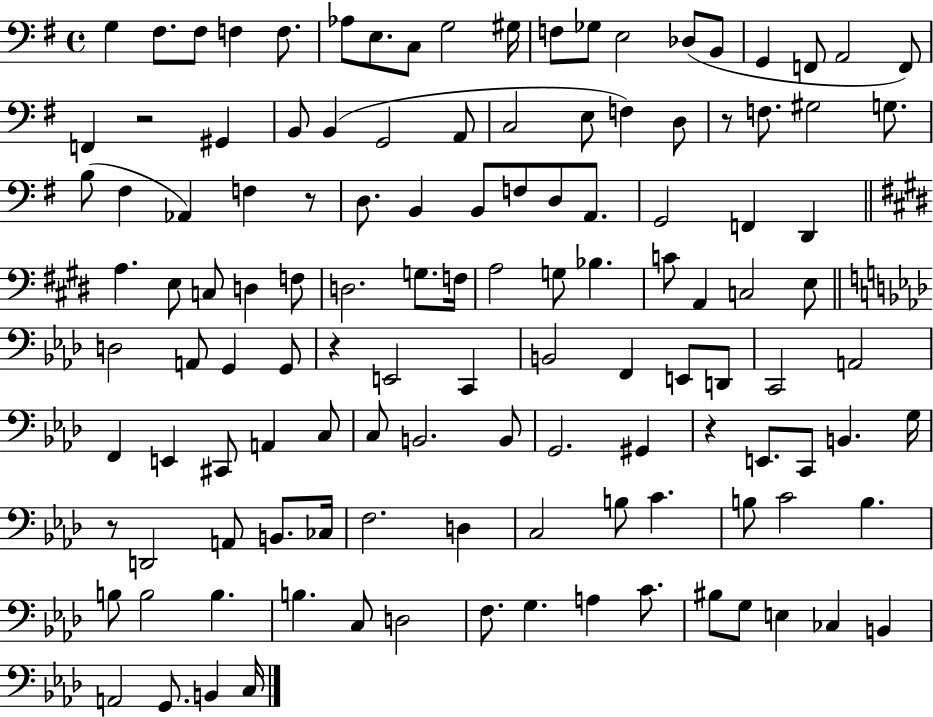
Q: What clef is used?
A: bass